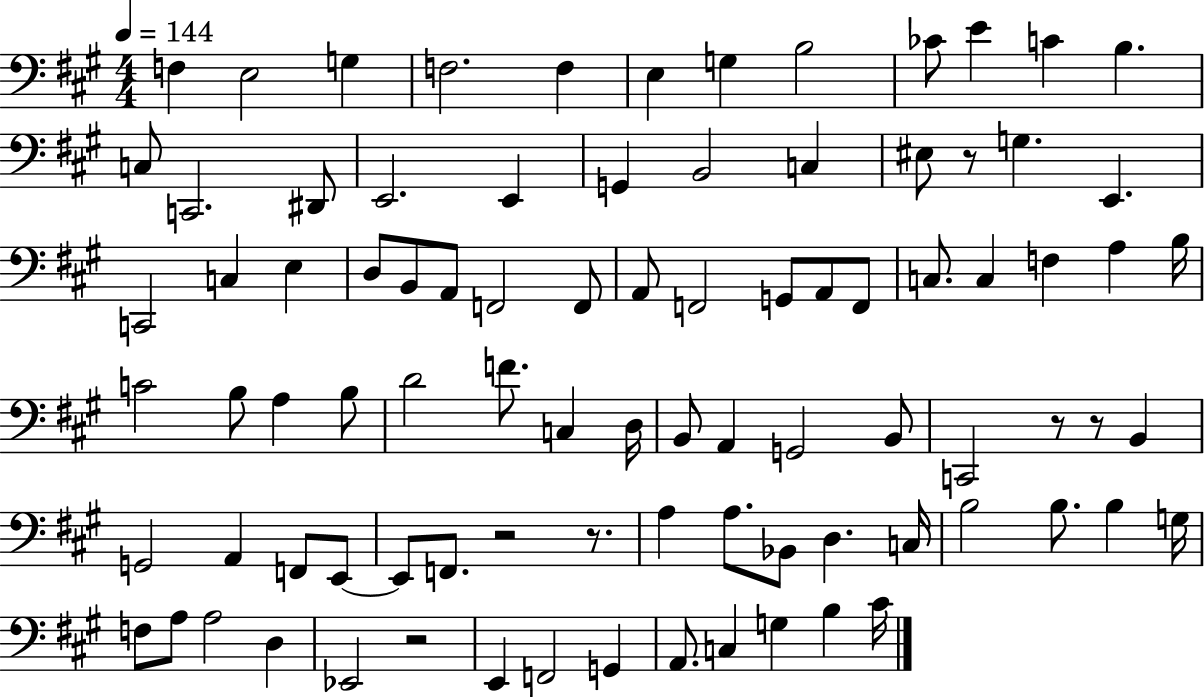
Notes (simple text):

F3/q E3/h G3/q F3/h. F3/q E3/q G3/q B3/h Cb4/e E4/q C4/q B3/q. C3/e C2/h. D#2/e E2/h. E2/q G2/q B2/h C3/q E#3/e R/e G3/q. E2/q. C2/h C3/q E3/q D3/e B2/e A2/e F2/h F2/e A2/e F2/h G2/e A2/e F2/e C3/e. C3/q F3/q A3/q B3/s C4/h B3/e A3/q B3/e D4/h F4/e. C3/q D3/s B2/e A2/q G2/h B2/e C2/h R/e R/e B2/q G2/h A2/q F2/e E2/e E2/e F2/e. R/h R/e. A3/q A3/e. Bb2/e D3/q. C3/s B3/h B3/e. B3/q G3/s F3/e A3/e A3/h D3/q Eb2/h R/h E2/q F2/h G2/q A2/e. C3/q G3/q B3/q C#4/s